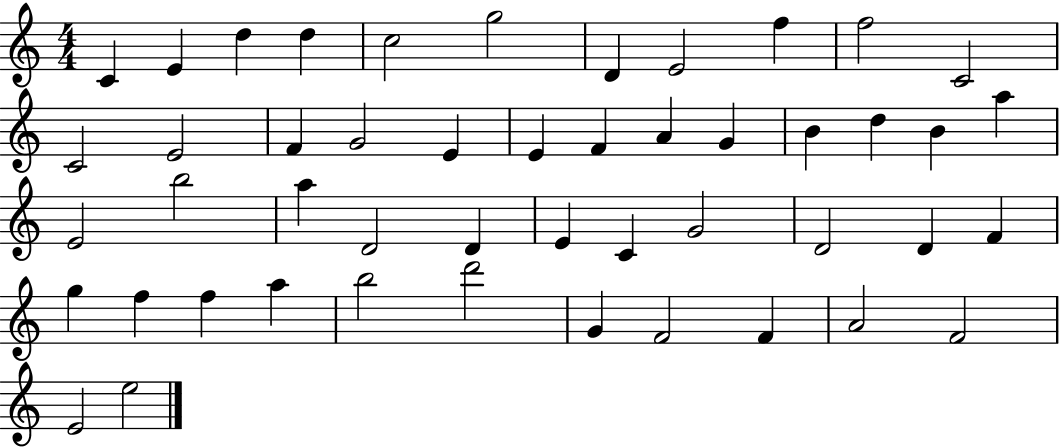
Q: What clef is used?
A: treble